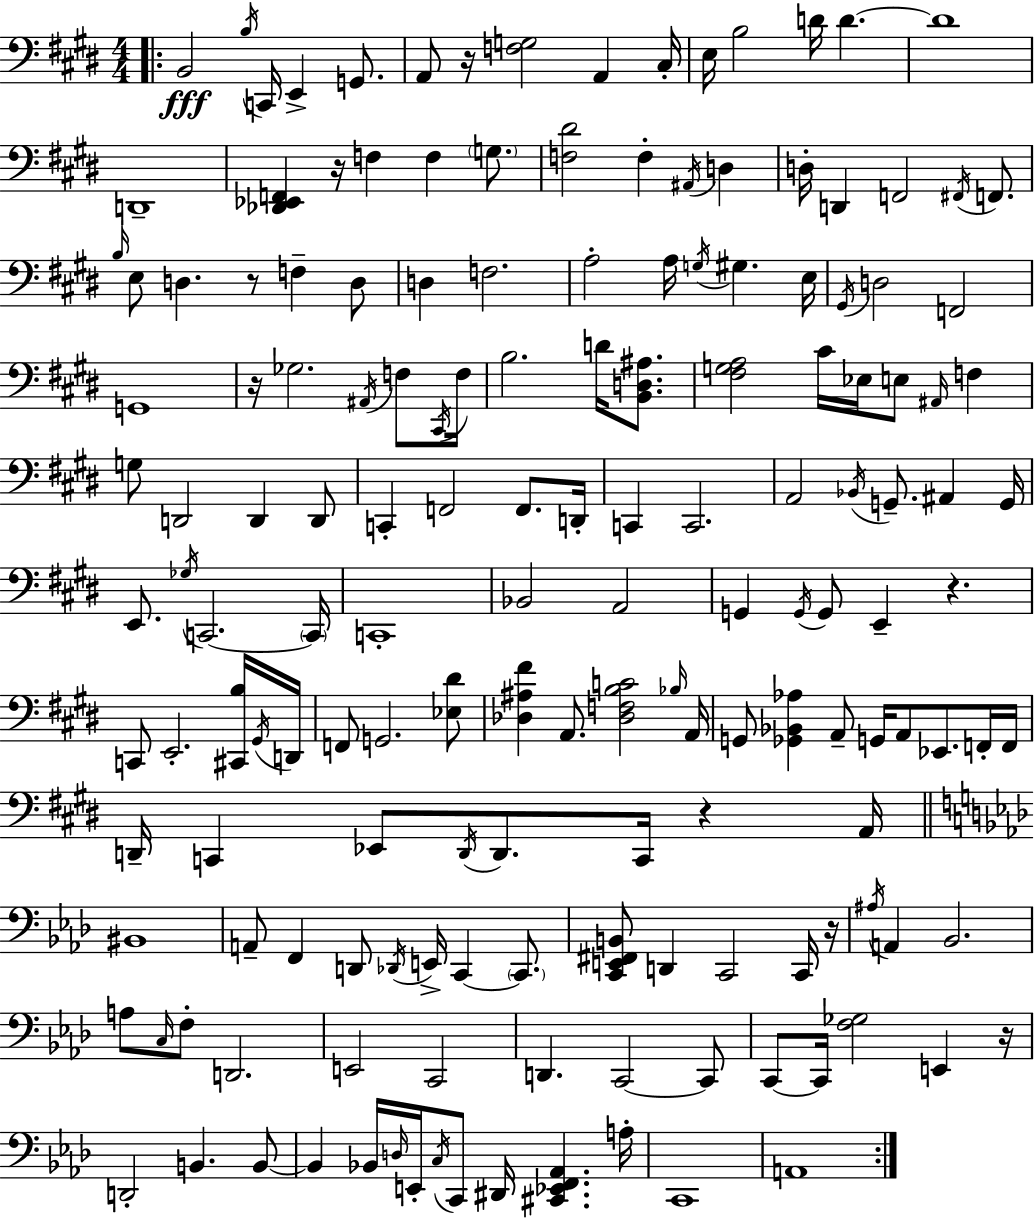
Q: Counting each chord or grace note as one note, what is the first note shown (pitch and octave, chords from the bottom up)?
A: B2